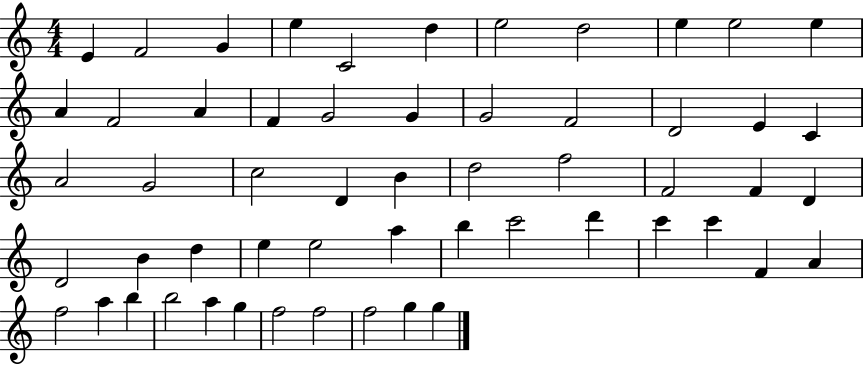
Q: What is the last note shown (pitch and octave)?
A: G5